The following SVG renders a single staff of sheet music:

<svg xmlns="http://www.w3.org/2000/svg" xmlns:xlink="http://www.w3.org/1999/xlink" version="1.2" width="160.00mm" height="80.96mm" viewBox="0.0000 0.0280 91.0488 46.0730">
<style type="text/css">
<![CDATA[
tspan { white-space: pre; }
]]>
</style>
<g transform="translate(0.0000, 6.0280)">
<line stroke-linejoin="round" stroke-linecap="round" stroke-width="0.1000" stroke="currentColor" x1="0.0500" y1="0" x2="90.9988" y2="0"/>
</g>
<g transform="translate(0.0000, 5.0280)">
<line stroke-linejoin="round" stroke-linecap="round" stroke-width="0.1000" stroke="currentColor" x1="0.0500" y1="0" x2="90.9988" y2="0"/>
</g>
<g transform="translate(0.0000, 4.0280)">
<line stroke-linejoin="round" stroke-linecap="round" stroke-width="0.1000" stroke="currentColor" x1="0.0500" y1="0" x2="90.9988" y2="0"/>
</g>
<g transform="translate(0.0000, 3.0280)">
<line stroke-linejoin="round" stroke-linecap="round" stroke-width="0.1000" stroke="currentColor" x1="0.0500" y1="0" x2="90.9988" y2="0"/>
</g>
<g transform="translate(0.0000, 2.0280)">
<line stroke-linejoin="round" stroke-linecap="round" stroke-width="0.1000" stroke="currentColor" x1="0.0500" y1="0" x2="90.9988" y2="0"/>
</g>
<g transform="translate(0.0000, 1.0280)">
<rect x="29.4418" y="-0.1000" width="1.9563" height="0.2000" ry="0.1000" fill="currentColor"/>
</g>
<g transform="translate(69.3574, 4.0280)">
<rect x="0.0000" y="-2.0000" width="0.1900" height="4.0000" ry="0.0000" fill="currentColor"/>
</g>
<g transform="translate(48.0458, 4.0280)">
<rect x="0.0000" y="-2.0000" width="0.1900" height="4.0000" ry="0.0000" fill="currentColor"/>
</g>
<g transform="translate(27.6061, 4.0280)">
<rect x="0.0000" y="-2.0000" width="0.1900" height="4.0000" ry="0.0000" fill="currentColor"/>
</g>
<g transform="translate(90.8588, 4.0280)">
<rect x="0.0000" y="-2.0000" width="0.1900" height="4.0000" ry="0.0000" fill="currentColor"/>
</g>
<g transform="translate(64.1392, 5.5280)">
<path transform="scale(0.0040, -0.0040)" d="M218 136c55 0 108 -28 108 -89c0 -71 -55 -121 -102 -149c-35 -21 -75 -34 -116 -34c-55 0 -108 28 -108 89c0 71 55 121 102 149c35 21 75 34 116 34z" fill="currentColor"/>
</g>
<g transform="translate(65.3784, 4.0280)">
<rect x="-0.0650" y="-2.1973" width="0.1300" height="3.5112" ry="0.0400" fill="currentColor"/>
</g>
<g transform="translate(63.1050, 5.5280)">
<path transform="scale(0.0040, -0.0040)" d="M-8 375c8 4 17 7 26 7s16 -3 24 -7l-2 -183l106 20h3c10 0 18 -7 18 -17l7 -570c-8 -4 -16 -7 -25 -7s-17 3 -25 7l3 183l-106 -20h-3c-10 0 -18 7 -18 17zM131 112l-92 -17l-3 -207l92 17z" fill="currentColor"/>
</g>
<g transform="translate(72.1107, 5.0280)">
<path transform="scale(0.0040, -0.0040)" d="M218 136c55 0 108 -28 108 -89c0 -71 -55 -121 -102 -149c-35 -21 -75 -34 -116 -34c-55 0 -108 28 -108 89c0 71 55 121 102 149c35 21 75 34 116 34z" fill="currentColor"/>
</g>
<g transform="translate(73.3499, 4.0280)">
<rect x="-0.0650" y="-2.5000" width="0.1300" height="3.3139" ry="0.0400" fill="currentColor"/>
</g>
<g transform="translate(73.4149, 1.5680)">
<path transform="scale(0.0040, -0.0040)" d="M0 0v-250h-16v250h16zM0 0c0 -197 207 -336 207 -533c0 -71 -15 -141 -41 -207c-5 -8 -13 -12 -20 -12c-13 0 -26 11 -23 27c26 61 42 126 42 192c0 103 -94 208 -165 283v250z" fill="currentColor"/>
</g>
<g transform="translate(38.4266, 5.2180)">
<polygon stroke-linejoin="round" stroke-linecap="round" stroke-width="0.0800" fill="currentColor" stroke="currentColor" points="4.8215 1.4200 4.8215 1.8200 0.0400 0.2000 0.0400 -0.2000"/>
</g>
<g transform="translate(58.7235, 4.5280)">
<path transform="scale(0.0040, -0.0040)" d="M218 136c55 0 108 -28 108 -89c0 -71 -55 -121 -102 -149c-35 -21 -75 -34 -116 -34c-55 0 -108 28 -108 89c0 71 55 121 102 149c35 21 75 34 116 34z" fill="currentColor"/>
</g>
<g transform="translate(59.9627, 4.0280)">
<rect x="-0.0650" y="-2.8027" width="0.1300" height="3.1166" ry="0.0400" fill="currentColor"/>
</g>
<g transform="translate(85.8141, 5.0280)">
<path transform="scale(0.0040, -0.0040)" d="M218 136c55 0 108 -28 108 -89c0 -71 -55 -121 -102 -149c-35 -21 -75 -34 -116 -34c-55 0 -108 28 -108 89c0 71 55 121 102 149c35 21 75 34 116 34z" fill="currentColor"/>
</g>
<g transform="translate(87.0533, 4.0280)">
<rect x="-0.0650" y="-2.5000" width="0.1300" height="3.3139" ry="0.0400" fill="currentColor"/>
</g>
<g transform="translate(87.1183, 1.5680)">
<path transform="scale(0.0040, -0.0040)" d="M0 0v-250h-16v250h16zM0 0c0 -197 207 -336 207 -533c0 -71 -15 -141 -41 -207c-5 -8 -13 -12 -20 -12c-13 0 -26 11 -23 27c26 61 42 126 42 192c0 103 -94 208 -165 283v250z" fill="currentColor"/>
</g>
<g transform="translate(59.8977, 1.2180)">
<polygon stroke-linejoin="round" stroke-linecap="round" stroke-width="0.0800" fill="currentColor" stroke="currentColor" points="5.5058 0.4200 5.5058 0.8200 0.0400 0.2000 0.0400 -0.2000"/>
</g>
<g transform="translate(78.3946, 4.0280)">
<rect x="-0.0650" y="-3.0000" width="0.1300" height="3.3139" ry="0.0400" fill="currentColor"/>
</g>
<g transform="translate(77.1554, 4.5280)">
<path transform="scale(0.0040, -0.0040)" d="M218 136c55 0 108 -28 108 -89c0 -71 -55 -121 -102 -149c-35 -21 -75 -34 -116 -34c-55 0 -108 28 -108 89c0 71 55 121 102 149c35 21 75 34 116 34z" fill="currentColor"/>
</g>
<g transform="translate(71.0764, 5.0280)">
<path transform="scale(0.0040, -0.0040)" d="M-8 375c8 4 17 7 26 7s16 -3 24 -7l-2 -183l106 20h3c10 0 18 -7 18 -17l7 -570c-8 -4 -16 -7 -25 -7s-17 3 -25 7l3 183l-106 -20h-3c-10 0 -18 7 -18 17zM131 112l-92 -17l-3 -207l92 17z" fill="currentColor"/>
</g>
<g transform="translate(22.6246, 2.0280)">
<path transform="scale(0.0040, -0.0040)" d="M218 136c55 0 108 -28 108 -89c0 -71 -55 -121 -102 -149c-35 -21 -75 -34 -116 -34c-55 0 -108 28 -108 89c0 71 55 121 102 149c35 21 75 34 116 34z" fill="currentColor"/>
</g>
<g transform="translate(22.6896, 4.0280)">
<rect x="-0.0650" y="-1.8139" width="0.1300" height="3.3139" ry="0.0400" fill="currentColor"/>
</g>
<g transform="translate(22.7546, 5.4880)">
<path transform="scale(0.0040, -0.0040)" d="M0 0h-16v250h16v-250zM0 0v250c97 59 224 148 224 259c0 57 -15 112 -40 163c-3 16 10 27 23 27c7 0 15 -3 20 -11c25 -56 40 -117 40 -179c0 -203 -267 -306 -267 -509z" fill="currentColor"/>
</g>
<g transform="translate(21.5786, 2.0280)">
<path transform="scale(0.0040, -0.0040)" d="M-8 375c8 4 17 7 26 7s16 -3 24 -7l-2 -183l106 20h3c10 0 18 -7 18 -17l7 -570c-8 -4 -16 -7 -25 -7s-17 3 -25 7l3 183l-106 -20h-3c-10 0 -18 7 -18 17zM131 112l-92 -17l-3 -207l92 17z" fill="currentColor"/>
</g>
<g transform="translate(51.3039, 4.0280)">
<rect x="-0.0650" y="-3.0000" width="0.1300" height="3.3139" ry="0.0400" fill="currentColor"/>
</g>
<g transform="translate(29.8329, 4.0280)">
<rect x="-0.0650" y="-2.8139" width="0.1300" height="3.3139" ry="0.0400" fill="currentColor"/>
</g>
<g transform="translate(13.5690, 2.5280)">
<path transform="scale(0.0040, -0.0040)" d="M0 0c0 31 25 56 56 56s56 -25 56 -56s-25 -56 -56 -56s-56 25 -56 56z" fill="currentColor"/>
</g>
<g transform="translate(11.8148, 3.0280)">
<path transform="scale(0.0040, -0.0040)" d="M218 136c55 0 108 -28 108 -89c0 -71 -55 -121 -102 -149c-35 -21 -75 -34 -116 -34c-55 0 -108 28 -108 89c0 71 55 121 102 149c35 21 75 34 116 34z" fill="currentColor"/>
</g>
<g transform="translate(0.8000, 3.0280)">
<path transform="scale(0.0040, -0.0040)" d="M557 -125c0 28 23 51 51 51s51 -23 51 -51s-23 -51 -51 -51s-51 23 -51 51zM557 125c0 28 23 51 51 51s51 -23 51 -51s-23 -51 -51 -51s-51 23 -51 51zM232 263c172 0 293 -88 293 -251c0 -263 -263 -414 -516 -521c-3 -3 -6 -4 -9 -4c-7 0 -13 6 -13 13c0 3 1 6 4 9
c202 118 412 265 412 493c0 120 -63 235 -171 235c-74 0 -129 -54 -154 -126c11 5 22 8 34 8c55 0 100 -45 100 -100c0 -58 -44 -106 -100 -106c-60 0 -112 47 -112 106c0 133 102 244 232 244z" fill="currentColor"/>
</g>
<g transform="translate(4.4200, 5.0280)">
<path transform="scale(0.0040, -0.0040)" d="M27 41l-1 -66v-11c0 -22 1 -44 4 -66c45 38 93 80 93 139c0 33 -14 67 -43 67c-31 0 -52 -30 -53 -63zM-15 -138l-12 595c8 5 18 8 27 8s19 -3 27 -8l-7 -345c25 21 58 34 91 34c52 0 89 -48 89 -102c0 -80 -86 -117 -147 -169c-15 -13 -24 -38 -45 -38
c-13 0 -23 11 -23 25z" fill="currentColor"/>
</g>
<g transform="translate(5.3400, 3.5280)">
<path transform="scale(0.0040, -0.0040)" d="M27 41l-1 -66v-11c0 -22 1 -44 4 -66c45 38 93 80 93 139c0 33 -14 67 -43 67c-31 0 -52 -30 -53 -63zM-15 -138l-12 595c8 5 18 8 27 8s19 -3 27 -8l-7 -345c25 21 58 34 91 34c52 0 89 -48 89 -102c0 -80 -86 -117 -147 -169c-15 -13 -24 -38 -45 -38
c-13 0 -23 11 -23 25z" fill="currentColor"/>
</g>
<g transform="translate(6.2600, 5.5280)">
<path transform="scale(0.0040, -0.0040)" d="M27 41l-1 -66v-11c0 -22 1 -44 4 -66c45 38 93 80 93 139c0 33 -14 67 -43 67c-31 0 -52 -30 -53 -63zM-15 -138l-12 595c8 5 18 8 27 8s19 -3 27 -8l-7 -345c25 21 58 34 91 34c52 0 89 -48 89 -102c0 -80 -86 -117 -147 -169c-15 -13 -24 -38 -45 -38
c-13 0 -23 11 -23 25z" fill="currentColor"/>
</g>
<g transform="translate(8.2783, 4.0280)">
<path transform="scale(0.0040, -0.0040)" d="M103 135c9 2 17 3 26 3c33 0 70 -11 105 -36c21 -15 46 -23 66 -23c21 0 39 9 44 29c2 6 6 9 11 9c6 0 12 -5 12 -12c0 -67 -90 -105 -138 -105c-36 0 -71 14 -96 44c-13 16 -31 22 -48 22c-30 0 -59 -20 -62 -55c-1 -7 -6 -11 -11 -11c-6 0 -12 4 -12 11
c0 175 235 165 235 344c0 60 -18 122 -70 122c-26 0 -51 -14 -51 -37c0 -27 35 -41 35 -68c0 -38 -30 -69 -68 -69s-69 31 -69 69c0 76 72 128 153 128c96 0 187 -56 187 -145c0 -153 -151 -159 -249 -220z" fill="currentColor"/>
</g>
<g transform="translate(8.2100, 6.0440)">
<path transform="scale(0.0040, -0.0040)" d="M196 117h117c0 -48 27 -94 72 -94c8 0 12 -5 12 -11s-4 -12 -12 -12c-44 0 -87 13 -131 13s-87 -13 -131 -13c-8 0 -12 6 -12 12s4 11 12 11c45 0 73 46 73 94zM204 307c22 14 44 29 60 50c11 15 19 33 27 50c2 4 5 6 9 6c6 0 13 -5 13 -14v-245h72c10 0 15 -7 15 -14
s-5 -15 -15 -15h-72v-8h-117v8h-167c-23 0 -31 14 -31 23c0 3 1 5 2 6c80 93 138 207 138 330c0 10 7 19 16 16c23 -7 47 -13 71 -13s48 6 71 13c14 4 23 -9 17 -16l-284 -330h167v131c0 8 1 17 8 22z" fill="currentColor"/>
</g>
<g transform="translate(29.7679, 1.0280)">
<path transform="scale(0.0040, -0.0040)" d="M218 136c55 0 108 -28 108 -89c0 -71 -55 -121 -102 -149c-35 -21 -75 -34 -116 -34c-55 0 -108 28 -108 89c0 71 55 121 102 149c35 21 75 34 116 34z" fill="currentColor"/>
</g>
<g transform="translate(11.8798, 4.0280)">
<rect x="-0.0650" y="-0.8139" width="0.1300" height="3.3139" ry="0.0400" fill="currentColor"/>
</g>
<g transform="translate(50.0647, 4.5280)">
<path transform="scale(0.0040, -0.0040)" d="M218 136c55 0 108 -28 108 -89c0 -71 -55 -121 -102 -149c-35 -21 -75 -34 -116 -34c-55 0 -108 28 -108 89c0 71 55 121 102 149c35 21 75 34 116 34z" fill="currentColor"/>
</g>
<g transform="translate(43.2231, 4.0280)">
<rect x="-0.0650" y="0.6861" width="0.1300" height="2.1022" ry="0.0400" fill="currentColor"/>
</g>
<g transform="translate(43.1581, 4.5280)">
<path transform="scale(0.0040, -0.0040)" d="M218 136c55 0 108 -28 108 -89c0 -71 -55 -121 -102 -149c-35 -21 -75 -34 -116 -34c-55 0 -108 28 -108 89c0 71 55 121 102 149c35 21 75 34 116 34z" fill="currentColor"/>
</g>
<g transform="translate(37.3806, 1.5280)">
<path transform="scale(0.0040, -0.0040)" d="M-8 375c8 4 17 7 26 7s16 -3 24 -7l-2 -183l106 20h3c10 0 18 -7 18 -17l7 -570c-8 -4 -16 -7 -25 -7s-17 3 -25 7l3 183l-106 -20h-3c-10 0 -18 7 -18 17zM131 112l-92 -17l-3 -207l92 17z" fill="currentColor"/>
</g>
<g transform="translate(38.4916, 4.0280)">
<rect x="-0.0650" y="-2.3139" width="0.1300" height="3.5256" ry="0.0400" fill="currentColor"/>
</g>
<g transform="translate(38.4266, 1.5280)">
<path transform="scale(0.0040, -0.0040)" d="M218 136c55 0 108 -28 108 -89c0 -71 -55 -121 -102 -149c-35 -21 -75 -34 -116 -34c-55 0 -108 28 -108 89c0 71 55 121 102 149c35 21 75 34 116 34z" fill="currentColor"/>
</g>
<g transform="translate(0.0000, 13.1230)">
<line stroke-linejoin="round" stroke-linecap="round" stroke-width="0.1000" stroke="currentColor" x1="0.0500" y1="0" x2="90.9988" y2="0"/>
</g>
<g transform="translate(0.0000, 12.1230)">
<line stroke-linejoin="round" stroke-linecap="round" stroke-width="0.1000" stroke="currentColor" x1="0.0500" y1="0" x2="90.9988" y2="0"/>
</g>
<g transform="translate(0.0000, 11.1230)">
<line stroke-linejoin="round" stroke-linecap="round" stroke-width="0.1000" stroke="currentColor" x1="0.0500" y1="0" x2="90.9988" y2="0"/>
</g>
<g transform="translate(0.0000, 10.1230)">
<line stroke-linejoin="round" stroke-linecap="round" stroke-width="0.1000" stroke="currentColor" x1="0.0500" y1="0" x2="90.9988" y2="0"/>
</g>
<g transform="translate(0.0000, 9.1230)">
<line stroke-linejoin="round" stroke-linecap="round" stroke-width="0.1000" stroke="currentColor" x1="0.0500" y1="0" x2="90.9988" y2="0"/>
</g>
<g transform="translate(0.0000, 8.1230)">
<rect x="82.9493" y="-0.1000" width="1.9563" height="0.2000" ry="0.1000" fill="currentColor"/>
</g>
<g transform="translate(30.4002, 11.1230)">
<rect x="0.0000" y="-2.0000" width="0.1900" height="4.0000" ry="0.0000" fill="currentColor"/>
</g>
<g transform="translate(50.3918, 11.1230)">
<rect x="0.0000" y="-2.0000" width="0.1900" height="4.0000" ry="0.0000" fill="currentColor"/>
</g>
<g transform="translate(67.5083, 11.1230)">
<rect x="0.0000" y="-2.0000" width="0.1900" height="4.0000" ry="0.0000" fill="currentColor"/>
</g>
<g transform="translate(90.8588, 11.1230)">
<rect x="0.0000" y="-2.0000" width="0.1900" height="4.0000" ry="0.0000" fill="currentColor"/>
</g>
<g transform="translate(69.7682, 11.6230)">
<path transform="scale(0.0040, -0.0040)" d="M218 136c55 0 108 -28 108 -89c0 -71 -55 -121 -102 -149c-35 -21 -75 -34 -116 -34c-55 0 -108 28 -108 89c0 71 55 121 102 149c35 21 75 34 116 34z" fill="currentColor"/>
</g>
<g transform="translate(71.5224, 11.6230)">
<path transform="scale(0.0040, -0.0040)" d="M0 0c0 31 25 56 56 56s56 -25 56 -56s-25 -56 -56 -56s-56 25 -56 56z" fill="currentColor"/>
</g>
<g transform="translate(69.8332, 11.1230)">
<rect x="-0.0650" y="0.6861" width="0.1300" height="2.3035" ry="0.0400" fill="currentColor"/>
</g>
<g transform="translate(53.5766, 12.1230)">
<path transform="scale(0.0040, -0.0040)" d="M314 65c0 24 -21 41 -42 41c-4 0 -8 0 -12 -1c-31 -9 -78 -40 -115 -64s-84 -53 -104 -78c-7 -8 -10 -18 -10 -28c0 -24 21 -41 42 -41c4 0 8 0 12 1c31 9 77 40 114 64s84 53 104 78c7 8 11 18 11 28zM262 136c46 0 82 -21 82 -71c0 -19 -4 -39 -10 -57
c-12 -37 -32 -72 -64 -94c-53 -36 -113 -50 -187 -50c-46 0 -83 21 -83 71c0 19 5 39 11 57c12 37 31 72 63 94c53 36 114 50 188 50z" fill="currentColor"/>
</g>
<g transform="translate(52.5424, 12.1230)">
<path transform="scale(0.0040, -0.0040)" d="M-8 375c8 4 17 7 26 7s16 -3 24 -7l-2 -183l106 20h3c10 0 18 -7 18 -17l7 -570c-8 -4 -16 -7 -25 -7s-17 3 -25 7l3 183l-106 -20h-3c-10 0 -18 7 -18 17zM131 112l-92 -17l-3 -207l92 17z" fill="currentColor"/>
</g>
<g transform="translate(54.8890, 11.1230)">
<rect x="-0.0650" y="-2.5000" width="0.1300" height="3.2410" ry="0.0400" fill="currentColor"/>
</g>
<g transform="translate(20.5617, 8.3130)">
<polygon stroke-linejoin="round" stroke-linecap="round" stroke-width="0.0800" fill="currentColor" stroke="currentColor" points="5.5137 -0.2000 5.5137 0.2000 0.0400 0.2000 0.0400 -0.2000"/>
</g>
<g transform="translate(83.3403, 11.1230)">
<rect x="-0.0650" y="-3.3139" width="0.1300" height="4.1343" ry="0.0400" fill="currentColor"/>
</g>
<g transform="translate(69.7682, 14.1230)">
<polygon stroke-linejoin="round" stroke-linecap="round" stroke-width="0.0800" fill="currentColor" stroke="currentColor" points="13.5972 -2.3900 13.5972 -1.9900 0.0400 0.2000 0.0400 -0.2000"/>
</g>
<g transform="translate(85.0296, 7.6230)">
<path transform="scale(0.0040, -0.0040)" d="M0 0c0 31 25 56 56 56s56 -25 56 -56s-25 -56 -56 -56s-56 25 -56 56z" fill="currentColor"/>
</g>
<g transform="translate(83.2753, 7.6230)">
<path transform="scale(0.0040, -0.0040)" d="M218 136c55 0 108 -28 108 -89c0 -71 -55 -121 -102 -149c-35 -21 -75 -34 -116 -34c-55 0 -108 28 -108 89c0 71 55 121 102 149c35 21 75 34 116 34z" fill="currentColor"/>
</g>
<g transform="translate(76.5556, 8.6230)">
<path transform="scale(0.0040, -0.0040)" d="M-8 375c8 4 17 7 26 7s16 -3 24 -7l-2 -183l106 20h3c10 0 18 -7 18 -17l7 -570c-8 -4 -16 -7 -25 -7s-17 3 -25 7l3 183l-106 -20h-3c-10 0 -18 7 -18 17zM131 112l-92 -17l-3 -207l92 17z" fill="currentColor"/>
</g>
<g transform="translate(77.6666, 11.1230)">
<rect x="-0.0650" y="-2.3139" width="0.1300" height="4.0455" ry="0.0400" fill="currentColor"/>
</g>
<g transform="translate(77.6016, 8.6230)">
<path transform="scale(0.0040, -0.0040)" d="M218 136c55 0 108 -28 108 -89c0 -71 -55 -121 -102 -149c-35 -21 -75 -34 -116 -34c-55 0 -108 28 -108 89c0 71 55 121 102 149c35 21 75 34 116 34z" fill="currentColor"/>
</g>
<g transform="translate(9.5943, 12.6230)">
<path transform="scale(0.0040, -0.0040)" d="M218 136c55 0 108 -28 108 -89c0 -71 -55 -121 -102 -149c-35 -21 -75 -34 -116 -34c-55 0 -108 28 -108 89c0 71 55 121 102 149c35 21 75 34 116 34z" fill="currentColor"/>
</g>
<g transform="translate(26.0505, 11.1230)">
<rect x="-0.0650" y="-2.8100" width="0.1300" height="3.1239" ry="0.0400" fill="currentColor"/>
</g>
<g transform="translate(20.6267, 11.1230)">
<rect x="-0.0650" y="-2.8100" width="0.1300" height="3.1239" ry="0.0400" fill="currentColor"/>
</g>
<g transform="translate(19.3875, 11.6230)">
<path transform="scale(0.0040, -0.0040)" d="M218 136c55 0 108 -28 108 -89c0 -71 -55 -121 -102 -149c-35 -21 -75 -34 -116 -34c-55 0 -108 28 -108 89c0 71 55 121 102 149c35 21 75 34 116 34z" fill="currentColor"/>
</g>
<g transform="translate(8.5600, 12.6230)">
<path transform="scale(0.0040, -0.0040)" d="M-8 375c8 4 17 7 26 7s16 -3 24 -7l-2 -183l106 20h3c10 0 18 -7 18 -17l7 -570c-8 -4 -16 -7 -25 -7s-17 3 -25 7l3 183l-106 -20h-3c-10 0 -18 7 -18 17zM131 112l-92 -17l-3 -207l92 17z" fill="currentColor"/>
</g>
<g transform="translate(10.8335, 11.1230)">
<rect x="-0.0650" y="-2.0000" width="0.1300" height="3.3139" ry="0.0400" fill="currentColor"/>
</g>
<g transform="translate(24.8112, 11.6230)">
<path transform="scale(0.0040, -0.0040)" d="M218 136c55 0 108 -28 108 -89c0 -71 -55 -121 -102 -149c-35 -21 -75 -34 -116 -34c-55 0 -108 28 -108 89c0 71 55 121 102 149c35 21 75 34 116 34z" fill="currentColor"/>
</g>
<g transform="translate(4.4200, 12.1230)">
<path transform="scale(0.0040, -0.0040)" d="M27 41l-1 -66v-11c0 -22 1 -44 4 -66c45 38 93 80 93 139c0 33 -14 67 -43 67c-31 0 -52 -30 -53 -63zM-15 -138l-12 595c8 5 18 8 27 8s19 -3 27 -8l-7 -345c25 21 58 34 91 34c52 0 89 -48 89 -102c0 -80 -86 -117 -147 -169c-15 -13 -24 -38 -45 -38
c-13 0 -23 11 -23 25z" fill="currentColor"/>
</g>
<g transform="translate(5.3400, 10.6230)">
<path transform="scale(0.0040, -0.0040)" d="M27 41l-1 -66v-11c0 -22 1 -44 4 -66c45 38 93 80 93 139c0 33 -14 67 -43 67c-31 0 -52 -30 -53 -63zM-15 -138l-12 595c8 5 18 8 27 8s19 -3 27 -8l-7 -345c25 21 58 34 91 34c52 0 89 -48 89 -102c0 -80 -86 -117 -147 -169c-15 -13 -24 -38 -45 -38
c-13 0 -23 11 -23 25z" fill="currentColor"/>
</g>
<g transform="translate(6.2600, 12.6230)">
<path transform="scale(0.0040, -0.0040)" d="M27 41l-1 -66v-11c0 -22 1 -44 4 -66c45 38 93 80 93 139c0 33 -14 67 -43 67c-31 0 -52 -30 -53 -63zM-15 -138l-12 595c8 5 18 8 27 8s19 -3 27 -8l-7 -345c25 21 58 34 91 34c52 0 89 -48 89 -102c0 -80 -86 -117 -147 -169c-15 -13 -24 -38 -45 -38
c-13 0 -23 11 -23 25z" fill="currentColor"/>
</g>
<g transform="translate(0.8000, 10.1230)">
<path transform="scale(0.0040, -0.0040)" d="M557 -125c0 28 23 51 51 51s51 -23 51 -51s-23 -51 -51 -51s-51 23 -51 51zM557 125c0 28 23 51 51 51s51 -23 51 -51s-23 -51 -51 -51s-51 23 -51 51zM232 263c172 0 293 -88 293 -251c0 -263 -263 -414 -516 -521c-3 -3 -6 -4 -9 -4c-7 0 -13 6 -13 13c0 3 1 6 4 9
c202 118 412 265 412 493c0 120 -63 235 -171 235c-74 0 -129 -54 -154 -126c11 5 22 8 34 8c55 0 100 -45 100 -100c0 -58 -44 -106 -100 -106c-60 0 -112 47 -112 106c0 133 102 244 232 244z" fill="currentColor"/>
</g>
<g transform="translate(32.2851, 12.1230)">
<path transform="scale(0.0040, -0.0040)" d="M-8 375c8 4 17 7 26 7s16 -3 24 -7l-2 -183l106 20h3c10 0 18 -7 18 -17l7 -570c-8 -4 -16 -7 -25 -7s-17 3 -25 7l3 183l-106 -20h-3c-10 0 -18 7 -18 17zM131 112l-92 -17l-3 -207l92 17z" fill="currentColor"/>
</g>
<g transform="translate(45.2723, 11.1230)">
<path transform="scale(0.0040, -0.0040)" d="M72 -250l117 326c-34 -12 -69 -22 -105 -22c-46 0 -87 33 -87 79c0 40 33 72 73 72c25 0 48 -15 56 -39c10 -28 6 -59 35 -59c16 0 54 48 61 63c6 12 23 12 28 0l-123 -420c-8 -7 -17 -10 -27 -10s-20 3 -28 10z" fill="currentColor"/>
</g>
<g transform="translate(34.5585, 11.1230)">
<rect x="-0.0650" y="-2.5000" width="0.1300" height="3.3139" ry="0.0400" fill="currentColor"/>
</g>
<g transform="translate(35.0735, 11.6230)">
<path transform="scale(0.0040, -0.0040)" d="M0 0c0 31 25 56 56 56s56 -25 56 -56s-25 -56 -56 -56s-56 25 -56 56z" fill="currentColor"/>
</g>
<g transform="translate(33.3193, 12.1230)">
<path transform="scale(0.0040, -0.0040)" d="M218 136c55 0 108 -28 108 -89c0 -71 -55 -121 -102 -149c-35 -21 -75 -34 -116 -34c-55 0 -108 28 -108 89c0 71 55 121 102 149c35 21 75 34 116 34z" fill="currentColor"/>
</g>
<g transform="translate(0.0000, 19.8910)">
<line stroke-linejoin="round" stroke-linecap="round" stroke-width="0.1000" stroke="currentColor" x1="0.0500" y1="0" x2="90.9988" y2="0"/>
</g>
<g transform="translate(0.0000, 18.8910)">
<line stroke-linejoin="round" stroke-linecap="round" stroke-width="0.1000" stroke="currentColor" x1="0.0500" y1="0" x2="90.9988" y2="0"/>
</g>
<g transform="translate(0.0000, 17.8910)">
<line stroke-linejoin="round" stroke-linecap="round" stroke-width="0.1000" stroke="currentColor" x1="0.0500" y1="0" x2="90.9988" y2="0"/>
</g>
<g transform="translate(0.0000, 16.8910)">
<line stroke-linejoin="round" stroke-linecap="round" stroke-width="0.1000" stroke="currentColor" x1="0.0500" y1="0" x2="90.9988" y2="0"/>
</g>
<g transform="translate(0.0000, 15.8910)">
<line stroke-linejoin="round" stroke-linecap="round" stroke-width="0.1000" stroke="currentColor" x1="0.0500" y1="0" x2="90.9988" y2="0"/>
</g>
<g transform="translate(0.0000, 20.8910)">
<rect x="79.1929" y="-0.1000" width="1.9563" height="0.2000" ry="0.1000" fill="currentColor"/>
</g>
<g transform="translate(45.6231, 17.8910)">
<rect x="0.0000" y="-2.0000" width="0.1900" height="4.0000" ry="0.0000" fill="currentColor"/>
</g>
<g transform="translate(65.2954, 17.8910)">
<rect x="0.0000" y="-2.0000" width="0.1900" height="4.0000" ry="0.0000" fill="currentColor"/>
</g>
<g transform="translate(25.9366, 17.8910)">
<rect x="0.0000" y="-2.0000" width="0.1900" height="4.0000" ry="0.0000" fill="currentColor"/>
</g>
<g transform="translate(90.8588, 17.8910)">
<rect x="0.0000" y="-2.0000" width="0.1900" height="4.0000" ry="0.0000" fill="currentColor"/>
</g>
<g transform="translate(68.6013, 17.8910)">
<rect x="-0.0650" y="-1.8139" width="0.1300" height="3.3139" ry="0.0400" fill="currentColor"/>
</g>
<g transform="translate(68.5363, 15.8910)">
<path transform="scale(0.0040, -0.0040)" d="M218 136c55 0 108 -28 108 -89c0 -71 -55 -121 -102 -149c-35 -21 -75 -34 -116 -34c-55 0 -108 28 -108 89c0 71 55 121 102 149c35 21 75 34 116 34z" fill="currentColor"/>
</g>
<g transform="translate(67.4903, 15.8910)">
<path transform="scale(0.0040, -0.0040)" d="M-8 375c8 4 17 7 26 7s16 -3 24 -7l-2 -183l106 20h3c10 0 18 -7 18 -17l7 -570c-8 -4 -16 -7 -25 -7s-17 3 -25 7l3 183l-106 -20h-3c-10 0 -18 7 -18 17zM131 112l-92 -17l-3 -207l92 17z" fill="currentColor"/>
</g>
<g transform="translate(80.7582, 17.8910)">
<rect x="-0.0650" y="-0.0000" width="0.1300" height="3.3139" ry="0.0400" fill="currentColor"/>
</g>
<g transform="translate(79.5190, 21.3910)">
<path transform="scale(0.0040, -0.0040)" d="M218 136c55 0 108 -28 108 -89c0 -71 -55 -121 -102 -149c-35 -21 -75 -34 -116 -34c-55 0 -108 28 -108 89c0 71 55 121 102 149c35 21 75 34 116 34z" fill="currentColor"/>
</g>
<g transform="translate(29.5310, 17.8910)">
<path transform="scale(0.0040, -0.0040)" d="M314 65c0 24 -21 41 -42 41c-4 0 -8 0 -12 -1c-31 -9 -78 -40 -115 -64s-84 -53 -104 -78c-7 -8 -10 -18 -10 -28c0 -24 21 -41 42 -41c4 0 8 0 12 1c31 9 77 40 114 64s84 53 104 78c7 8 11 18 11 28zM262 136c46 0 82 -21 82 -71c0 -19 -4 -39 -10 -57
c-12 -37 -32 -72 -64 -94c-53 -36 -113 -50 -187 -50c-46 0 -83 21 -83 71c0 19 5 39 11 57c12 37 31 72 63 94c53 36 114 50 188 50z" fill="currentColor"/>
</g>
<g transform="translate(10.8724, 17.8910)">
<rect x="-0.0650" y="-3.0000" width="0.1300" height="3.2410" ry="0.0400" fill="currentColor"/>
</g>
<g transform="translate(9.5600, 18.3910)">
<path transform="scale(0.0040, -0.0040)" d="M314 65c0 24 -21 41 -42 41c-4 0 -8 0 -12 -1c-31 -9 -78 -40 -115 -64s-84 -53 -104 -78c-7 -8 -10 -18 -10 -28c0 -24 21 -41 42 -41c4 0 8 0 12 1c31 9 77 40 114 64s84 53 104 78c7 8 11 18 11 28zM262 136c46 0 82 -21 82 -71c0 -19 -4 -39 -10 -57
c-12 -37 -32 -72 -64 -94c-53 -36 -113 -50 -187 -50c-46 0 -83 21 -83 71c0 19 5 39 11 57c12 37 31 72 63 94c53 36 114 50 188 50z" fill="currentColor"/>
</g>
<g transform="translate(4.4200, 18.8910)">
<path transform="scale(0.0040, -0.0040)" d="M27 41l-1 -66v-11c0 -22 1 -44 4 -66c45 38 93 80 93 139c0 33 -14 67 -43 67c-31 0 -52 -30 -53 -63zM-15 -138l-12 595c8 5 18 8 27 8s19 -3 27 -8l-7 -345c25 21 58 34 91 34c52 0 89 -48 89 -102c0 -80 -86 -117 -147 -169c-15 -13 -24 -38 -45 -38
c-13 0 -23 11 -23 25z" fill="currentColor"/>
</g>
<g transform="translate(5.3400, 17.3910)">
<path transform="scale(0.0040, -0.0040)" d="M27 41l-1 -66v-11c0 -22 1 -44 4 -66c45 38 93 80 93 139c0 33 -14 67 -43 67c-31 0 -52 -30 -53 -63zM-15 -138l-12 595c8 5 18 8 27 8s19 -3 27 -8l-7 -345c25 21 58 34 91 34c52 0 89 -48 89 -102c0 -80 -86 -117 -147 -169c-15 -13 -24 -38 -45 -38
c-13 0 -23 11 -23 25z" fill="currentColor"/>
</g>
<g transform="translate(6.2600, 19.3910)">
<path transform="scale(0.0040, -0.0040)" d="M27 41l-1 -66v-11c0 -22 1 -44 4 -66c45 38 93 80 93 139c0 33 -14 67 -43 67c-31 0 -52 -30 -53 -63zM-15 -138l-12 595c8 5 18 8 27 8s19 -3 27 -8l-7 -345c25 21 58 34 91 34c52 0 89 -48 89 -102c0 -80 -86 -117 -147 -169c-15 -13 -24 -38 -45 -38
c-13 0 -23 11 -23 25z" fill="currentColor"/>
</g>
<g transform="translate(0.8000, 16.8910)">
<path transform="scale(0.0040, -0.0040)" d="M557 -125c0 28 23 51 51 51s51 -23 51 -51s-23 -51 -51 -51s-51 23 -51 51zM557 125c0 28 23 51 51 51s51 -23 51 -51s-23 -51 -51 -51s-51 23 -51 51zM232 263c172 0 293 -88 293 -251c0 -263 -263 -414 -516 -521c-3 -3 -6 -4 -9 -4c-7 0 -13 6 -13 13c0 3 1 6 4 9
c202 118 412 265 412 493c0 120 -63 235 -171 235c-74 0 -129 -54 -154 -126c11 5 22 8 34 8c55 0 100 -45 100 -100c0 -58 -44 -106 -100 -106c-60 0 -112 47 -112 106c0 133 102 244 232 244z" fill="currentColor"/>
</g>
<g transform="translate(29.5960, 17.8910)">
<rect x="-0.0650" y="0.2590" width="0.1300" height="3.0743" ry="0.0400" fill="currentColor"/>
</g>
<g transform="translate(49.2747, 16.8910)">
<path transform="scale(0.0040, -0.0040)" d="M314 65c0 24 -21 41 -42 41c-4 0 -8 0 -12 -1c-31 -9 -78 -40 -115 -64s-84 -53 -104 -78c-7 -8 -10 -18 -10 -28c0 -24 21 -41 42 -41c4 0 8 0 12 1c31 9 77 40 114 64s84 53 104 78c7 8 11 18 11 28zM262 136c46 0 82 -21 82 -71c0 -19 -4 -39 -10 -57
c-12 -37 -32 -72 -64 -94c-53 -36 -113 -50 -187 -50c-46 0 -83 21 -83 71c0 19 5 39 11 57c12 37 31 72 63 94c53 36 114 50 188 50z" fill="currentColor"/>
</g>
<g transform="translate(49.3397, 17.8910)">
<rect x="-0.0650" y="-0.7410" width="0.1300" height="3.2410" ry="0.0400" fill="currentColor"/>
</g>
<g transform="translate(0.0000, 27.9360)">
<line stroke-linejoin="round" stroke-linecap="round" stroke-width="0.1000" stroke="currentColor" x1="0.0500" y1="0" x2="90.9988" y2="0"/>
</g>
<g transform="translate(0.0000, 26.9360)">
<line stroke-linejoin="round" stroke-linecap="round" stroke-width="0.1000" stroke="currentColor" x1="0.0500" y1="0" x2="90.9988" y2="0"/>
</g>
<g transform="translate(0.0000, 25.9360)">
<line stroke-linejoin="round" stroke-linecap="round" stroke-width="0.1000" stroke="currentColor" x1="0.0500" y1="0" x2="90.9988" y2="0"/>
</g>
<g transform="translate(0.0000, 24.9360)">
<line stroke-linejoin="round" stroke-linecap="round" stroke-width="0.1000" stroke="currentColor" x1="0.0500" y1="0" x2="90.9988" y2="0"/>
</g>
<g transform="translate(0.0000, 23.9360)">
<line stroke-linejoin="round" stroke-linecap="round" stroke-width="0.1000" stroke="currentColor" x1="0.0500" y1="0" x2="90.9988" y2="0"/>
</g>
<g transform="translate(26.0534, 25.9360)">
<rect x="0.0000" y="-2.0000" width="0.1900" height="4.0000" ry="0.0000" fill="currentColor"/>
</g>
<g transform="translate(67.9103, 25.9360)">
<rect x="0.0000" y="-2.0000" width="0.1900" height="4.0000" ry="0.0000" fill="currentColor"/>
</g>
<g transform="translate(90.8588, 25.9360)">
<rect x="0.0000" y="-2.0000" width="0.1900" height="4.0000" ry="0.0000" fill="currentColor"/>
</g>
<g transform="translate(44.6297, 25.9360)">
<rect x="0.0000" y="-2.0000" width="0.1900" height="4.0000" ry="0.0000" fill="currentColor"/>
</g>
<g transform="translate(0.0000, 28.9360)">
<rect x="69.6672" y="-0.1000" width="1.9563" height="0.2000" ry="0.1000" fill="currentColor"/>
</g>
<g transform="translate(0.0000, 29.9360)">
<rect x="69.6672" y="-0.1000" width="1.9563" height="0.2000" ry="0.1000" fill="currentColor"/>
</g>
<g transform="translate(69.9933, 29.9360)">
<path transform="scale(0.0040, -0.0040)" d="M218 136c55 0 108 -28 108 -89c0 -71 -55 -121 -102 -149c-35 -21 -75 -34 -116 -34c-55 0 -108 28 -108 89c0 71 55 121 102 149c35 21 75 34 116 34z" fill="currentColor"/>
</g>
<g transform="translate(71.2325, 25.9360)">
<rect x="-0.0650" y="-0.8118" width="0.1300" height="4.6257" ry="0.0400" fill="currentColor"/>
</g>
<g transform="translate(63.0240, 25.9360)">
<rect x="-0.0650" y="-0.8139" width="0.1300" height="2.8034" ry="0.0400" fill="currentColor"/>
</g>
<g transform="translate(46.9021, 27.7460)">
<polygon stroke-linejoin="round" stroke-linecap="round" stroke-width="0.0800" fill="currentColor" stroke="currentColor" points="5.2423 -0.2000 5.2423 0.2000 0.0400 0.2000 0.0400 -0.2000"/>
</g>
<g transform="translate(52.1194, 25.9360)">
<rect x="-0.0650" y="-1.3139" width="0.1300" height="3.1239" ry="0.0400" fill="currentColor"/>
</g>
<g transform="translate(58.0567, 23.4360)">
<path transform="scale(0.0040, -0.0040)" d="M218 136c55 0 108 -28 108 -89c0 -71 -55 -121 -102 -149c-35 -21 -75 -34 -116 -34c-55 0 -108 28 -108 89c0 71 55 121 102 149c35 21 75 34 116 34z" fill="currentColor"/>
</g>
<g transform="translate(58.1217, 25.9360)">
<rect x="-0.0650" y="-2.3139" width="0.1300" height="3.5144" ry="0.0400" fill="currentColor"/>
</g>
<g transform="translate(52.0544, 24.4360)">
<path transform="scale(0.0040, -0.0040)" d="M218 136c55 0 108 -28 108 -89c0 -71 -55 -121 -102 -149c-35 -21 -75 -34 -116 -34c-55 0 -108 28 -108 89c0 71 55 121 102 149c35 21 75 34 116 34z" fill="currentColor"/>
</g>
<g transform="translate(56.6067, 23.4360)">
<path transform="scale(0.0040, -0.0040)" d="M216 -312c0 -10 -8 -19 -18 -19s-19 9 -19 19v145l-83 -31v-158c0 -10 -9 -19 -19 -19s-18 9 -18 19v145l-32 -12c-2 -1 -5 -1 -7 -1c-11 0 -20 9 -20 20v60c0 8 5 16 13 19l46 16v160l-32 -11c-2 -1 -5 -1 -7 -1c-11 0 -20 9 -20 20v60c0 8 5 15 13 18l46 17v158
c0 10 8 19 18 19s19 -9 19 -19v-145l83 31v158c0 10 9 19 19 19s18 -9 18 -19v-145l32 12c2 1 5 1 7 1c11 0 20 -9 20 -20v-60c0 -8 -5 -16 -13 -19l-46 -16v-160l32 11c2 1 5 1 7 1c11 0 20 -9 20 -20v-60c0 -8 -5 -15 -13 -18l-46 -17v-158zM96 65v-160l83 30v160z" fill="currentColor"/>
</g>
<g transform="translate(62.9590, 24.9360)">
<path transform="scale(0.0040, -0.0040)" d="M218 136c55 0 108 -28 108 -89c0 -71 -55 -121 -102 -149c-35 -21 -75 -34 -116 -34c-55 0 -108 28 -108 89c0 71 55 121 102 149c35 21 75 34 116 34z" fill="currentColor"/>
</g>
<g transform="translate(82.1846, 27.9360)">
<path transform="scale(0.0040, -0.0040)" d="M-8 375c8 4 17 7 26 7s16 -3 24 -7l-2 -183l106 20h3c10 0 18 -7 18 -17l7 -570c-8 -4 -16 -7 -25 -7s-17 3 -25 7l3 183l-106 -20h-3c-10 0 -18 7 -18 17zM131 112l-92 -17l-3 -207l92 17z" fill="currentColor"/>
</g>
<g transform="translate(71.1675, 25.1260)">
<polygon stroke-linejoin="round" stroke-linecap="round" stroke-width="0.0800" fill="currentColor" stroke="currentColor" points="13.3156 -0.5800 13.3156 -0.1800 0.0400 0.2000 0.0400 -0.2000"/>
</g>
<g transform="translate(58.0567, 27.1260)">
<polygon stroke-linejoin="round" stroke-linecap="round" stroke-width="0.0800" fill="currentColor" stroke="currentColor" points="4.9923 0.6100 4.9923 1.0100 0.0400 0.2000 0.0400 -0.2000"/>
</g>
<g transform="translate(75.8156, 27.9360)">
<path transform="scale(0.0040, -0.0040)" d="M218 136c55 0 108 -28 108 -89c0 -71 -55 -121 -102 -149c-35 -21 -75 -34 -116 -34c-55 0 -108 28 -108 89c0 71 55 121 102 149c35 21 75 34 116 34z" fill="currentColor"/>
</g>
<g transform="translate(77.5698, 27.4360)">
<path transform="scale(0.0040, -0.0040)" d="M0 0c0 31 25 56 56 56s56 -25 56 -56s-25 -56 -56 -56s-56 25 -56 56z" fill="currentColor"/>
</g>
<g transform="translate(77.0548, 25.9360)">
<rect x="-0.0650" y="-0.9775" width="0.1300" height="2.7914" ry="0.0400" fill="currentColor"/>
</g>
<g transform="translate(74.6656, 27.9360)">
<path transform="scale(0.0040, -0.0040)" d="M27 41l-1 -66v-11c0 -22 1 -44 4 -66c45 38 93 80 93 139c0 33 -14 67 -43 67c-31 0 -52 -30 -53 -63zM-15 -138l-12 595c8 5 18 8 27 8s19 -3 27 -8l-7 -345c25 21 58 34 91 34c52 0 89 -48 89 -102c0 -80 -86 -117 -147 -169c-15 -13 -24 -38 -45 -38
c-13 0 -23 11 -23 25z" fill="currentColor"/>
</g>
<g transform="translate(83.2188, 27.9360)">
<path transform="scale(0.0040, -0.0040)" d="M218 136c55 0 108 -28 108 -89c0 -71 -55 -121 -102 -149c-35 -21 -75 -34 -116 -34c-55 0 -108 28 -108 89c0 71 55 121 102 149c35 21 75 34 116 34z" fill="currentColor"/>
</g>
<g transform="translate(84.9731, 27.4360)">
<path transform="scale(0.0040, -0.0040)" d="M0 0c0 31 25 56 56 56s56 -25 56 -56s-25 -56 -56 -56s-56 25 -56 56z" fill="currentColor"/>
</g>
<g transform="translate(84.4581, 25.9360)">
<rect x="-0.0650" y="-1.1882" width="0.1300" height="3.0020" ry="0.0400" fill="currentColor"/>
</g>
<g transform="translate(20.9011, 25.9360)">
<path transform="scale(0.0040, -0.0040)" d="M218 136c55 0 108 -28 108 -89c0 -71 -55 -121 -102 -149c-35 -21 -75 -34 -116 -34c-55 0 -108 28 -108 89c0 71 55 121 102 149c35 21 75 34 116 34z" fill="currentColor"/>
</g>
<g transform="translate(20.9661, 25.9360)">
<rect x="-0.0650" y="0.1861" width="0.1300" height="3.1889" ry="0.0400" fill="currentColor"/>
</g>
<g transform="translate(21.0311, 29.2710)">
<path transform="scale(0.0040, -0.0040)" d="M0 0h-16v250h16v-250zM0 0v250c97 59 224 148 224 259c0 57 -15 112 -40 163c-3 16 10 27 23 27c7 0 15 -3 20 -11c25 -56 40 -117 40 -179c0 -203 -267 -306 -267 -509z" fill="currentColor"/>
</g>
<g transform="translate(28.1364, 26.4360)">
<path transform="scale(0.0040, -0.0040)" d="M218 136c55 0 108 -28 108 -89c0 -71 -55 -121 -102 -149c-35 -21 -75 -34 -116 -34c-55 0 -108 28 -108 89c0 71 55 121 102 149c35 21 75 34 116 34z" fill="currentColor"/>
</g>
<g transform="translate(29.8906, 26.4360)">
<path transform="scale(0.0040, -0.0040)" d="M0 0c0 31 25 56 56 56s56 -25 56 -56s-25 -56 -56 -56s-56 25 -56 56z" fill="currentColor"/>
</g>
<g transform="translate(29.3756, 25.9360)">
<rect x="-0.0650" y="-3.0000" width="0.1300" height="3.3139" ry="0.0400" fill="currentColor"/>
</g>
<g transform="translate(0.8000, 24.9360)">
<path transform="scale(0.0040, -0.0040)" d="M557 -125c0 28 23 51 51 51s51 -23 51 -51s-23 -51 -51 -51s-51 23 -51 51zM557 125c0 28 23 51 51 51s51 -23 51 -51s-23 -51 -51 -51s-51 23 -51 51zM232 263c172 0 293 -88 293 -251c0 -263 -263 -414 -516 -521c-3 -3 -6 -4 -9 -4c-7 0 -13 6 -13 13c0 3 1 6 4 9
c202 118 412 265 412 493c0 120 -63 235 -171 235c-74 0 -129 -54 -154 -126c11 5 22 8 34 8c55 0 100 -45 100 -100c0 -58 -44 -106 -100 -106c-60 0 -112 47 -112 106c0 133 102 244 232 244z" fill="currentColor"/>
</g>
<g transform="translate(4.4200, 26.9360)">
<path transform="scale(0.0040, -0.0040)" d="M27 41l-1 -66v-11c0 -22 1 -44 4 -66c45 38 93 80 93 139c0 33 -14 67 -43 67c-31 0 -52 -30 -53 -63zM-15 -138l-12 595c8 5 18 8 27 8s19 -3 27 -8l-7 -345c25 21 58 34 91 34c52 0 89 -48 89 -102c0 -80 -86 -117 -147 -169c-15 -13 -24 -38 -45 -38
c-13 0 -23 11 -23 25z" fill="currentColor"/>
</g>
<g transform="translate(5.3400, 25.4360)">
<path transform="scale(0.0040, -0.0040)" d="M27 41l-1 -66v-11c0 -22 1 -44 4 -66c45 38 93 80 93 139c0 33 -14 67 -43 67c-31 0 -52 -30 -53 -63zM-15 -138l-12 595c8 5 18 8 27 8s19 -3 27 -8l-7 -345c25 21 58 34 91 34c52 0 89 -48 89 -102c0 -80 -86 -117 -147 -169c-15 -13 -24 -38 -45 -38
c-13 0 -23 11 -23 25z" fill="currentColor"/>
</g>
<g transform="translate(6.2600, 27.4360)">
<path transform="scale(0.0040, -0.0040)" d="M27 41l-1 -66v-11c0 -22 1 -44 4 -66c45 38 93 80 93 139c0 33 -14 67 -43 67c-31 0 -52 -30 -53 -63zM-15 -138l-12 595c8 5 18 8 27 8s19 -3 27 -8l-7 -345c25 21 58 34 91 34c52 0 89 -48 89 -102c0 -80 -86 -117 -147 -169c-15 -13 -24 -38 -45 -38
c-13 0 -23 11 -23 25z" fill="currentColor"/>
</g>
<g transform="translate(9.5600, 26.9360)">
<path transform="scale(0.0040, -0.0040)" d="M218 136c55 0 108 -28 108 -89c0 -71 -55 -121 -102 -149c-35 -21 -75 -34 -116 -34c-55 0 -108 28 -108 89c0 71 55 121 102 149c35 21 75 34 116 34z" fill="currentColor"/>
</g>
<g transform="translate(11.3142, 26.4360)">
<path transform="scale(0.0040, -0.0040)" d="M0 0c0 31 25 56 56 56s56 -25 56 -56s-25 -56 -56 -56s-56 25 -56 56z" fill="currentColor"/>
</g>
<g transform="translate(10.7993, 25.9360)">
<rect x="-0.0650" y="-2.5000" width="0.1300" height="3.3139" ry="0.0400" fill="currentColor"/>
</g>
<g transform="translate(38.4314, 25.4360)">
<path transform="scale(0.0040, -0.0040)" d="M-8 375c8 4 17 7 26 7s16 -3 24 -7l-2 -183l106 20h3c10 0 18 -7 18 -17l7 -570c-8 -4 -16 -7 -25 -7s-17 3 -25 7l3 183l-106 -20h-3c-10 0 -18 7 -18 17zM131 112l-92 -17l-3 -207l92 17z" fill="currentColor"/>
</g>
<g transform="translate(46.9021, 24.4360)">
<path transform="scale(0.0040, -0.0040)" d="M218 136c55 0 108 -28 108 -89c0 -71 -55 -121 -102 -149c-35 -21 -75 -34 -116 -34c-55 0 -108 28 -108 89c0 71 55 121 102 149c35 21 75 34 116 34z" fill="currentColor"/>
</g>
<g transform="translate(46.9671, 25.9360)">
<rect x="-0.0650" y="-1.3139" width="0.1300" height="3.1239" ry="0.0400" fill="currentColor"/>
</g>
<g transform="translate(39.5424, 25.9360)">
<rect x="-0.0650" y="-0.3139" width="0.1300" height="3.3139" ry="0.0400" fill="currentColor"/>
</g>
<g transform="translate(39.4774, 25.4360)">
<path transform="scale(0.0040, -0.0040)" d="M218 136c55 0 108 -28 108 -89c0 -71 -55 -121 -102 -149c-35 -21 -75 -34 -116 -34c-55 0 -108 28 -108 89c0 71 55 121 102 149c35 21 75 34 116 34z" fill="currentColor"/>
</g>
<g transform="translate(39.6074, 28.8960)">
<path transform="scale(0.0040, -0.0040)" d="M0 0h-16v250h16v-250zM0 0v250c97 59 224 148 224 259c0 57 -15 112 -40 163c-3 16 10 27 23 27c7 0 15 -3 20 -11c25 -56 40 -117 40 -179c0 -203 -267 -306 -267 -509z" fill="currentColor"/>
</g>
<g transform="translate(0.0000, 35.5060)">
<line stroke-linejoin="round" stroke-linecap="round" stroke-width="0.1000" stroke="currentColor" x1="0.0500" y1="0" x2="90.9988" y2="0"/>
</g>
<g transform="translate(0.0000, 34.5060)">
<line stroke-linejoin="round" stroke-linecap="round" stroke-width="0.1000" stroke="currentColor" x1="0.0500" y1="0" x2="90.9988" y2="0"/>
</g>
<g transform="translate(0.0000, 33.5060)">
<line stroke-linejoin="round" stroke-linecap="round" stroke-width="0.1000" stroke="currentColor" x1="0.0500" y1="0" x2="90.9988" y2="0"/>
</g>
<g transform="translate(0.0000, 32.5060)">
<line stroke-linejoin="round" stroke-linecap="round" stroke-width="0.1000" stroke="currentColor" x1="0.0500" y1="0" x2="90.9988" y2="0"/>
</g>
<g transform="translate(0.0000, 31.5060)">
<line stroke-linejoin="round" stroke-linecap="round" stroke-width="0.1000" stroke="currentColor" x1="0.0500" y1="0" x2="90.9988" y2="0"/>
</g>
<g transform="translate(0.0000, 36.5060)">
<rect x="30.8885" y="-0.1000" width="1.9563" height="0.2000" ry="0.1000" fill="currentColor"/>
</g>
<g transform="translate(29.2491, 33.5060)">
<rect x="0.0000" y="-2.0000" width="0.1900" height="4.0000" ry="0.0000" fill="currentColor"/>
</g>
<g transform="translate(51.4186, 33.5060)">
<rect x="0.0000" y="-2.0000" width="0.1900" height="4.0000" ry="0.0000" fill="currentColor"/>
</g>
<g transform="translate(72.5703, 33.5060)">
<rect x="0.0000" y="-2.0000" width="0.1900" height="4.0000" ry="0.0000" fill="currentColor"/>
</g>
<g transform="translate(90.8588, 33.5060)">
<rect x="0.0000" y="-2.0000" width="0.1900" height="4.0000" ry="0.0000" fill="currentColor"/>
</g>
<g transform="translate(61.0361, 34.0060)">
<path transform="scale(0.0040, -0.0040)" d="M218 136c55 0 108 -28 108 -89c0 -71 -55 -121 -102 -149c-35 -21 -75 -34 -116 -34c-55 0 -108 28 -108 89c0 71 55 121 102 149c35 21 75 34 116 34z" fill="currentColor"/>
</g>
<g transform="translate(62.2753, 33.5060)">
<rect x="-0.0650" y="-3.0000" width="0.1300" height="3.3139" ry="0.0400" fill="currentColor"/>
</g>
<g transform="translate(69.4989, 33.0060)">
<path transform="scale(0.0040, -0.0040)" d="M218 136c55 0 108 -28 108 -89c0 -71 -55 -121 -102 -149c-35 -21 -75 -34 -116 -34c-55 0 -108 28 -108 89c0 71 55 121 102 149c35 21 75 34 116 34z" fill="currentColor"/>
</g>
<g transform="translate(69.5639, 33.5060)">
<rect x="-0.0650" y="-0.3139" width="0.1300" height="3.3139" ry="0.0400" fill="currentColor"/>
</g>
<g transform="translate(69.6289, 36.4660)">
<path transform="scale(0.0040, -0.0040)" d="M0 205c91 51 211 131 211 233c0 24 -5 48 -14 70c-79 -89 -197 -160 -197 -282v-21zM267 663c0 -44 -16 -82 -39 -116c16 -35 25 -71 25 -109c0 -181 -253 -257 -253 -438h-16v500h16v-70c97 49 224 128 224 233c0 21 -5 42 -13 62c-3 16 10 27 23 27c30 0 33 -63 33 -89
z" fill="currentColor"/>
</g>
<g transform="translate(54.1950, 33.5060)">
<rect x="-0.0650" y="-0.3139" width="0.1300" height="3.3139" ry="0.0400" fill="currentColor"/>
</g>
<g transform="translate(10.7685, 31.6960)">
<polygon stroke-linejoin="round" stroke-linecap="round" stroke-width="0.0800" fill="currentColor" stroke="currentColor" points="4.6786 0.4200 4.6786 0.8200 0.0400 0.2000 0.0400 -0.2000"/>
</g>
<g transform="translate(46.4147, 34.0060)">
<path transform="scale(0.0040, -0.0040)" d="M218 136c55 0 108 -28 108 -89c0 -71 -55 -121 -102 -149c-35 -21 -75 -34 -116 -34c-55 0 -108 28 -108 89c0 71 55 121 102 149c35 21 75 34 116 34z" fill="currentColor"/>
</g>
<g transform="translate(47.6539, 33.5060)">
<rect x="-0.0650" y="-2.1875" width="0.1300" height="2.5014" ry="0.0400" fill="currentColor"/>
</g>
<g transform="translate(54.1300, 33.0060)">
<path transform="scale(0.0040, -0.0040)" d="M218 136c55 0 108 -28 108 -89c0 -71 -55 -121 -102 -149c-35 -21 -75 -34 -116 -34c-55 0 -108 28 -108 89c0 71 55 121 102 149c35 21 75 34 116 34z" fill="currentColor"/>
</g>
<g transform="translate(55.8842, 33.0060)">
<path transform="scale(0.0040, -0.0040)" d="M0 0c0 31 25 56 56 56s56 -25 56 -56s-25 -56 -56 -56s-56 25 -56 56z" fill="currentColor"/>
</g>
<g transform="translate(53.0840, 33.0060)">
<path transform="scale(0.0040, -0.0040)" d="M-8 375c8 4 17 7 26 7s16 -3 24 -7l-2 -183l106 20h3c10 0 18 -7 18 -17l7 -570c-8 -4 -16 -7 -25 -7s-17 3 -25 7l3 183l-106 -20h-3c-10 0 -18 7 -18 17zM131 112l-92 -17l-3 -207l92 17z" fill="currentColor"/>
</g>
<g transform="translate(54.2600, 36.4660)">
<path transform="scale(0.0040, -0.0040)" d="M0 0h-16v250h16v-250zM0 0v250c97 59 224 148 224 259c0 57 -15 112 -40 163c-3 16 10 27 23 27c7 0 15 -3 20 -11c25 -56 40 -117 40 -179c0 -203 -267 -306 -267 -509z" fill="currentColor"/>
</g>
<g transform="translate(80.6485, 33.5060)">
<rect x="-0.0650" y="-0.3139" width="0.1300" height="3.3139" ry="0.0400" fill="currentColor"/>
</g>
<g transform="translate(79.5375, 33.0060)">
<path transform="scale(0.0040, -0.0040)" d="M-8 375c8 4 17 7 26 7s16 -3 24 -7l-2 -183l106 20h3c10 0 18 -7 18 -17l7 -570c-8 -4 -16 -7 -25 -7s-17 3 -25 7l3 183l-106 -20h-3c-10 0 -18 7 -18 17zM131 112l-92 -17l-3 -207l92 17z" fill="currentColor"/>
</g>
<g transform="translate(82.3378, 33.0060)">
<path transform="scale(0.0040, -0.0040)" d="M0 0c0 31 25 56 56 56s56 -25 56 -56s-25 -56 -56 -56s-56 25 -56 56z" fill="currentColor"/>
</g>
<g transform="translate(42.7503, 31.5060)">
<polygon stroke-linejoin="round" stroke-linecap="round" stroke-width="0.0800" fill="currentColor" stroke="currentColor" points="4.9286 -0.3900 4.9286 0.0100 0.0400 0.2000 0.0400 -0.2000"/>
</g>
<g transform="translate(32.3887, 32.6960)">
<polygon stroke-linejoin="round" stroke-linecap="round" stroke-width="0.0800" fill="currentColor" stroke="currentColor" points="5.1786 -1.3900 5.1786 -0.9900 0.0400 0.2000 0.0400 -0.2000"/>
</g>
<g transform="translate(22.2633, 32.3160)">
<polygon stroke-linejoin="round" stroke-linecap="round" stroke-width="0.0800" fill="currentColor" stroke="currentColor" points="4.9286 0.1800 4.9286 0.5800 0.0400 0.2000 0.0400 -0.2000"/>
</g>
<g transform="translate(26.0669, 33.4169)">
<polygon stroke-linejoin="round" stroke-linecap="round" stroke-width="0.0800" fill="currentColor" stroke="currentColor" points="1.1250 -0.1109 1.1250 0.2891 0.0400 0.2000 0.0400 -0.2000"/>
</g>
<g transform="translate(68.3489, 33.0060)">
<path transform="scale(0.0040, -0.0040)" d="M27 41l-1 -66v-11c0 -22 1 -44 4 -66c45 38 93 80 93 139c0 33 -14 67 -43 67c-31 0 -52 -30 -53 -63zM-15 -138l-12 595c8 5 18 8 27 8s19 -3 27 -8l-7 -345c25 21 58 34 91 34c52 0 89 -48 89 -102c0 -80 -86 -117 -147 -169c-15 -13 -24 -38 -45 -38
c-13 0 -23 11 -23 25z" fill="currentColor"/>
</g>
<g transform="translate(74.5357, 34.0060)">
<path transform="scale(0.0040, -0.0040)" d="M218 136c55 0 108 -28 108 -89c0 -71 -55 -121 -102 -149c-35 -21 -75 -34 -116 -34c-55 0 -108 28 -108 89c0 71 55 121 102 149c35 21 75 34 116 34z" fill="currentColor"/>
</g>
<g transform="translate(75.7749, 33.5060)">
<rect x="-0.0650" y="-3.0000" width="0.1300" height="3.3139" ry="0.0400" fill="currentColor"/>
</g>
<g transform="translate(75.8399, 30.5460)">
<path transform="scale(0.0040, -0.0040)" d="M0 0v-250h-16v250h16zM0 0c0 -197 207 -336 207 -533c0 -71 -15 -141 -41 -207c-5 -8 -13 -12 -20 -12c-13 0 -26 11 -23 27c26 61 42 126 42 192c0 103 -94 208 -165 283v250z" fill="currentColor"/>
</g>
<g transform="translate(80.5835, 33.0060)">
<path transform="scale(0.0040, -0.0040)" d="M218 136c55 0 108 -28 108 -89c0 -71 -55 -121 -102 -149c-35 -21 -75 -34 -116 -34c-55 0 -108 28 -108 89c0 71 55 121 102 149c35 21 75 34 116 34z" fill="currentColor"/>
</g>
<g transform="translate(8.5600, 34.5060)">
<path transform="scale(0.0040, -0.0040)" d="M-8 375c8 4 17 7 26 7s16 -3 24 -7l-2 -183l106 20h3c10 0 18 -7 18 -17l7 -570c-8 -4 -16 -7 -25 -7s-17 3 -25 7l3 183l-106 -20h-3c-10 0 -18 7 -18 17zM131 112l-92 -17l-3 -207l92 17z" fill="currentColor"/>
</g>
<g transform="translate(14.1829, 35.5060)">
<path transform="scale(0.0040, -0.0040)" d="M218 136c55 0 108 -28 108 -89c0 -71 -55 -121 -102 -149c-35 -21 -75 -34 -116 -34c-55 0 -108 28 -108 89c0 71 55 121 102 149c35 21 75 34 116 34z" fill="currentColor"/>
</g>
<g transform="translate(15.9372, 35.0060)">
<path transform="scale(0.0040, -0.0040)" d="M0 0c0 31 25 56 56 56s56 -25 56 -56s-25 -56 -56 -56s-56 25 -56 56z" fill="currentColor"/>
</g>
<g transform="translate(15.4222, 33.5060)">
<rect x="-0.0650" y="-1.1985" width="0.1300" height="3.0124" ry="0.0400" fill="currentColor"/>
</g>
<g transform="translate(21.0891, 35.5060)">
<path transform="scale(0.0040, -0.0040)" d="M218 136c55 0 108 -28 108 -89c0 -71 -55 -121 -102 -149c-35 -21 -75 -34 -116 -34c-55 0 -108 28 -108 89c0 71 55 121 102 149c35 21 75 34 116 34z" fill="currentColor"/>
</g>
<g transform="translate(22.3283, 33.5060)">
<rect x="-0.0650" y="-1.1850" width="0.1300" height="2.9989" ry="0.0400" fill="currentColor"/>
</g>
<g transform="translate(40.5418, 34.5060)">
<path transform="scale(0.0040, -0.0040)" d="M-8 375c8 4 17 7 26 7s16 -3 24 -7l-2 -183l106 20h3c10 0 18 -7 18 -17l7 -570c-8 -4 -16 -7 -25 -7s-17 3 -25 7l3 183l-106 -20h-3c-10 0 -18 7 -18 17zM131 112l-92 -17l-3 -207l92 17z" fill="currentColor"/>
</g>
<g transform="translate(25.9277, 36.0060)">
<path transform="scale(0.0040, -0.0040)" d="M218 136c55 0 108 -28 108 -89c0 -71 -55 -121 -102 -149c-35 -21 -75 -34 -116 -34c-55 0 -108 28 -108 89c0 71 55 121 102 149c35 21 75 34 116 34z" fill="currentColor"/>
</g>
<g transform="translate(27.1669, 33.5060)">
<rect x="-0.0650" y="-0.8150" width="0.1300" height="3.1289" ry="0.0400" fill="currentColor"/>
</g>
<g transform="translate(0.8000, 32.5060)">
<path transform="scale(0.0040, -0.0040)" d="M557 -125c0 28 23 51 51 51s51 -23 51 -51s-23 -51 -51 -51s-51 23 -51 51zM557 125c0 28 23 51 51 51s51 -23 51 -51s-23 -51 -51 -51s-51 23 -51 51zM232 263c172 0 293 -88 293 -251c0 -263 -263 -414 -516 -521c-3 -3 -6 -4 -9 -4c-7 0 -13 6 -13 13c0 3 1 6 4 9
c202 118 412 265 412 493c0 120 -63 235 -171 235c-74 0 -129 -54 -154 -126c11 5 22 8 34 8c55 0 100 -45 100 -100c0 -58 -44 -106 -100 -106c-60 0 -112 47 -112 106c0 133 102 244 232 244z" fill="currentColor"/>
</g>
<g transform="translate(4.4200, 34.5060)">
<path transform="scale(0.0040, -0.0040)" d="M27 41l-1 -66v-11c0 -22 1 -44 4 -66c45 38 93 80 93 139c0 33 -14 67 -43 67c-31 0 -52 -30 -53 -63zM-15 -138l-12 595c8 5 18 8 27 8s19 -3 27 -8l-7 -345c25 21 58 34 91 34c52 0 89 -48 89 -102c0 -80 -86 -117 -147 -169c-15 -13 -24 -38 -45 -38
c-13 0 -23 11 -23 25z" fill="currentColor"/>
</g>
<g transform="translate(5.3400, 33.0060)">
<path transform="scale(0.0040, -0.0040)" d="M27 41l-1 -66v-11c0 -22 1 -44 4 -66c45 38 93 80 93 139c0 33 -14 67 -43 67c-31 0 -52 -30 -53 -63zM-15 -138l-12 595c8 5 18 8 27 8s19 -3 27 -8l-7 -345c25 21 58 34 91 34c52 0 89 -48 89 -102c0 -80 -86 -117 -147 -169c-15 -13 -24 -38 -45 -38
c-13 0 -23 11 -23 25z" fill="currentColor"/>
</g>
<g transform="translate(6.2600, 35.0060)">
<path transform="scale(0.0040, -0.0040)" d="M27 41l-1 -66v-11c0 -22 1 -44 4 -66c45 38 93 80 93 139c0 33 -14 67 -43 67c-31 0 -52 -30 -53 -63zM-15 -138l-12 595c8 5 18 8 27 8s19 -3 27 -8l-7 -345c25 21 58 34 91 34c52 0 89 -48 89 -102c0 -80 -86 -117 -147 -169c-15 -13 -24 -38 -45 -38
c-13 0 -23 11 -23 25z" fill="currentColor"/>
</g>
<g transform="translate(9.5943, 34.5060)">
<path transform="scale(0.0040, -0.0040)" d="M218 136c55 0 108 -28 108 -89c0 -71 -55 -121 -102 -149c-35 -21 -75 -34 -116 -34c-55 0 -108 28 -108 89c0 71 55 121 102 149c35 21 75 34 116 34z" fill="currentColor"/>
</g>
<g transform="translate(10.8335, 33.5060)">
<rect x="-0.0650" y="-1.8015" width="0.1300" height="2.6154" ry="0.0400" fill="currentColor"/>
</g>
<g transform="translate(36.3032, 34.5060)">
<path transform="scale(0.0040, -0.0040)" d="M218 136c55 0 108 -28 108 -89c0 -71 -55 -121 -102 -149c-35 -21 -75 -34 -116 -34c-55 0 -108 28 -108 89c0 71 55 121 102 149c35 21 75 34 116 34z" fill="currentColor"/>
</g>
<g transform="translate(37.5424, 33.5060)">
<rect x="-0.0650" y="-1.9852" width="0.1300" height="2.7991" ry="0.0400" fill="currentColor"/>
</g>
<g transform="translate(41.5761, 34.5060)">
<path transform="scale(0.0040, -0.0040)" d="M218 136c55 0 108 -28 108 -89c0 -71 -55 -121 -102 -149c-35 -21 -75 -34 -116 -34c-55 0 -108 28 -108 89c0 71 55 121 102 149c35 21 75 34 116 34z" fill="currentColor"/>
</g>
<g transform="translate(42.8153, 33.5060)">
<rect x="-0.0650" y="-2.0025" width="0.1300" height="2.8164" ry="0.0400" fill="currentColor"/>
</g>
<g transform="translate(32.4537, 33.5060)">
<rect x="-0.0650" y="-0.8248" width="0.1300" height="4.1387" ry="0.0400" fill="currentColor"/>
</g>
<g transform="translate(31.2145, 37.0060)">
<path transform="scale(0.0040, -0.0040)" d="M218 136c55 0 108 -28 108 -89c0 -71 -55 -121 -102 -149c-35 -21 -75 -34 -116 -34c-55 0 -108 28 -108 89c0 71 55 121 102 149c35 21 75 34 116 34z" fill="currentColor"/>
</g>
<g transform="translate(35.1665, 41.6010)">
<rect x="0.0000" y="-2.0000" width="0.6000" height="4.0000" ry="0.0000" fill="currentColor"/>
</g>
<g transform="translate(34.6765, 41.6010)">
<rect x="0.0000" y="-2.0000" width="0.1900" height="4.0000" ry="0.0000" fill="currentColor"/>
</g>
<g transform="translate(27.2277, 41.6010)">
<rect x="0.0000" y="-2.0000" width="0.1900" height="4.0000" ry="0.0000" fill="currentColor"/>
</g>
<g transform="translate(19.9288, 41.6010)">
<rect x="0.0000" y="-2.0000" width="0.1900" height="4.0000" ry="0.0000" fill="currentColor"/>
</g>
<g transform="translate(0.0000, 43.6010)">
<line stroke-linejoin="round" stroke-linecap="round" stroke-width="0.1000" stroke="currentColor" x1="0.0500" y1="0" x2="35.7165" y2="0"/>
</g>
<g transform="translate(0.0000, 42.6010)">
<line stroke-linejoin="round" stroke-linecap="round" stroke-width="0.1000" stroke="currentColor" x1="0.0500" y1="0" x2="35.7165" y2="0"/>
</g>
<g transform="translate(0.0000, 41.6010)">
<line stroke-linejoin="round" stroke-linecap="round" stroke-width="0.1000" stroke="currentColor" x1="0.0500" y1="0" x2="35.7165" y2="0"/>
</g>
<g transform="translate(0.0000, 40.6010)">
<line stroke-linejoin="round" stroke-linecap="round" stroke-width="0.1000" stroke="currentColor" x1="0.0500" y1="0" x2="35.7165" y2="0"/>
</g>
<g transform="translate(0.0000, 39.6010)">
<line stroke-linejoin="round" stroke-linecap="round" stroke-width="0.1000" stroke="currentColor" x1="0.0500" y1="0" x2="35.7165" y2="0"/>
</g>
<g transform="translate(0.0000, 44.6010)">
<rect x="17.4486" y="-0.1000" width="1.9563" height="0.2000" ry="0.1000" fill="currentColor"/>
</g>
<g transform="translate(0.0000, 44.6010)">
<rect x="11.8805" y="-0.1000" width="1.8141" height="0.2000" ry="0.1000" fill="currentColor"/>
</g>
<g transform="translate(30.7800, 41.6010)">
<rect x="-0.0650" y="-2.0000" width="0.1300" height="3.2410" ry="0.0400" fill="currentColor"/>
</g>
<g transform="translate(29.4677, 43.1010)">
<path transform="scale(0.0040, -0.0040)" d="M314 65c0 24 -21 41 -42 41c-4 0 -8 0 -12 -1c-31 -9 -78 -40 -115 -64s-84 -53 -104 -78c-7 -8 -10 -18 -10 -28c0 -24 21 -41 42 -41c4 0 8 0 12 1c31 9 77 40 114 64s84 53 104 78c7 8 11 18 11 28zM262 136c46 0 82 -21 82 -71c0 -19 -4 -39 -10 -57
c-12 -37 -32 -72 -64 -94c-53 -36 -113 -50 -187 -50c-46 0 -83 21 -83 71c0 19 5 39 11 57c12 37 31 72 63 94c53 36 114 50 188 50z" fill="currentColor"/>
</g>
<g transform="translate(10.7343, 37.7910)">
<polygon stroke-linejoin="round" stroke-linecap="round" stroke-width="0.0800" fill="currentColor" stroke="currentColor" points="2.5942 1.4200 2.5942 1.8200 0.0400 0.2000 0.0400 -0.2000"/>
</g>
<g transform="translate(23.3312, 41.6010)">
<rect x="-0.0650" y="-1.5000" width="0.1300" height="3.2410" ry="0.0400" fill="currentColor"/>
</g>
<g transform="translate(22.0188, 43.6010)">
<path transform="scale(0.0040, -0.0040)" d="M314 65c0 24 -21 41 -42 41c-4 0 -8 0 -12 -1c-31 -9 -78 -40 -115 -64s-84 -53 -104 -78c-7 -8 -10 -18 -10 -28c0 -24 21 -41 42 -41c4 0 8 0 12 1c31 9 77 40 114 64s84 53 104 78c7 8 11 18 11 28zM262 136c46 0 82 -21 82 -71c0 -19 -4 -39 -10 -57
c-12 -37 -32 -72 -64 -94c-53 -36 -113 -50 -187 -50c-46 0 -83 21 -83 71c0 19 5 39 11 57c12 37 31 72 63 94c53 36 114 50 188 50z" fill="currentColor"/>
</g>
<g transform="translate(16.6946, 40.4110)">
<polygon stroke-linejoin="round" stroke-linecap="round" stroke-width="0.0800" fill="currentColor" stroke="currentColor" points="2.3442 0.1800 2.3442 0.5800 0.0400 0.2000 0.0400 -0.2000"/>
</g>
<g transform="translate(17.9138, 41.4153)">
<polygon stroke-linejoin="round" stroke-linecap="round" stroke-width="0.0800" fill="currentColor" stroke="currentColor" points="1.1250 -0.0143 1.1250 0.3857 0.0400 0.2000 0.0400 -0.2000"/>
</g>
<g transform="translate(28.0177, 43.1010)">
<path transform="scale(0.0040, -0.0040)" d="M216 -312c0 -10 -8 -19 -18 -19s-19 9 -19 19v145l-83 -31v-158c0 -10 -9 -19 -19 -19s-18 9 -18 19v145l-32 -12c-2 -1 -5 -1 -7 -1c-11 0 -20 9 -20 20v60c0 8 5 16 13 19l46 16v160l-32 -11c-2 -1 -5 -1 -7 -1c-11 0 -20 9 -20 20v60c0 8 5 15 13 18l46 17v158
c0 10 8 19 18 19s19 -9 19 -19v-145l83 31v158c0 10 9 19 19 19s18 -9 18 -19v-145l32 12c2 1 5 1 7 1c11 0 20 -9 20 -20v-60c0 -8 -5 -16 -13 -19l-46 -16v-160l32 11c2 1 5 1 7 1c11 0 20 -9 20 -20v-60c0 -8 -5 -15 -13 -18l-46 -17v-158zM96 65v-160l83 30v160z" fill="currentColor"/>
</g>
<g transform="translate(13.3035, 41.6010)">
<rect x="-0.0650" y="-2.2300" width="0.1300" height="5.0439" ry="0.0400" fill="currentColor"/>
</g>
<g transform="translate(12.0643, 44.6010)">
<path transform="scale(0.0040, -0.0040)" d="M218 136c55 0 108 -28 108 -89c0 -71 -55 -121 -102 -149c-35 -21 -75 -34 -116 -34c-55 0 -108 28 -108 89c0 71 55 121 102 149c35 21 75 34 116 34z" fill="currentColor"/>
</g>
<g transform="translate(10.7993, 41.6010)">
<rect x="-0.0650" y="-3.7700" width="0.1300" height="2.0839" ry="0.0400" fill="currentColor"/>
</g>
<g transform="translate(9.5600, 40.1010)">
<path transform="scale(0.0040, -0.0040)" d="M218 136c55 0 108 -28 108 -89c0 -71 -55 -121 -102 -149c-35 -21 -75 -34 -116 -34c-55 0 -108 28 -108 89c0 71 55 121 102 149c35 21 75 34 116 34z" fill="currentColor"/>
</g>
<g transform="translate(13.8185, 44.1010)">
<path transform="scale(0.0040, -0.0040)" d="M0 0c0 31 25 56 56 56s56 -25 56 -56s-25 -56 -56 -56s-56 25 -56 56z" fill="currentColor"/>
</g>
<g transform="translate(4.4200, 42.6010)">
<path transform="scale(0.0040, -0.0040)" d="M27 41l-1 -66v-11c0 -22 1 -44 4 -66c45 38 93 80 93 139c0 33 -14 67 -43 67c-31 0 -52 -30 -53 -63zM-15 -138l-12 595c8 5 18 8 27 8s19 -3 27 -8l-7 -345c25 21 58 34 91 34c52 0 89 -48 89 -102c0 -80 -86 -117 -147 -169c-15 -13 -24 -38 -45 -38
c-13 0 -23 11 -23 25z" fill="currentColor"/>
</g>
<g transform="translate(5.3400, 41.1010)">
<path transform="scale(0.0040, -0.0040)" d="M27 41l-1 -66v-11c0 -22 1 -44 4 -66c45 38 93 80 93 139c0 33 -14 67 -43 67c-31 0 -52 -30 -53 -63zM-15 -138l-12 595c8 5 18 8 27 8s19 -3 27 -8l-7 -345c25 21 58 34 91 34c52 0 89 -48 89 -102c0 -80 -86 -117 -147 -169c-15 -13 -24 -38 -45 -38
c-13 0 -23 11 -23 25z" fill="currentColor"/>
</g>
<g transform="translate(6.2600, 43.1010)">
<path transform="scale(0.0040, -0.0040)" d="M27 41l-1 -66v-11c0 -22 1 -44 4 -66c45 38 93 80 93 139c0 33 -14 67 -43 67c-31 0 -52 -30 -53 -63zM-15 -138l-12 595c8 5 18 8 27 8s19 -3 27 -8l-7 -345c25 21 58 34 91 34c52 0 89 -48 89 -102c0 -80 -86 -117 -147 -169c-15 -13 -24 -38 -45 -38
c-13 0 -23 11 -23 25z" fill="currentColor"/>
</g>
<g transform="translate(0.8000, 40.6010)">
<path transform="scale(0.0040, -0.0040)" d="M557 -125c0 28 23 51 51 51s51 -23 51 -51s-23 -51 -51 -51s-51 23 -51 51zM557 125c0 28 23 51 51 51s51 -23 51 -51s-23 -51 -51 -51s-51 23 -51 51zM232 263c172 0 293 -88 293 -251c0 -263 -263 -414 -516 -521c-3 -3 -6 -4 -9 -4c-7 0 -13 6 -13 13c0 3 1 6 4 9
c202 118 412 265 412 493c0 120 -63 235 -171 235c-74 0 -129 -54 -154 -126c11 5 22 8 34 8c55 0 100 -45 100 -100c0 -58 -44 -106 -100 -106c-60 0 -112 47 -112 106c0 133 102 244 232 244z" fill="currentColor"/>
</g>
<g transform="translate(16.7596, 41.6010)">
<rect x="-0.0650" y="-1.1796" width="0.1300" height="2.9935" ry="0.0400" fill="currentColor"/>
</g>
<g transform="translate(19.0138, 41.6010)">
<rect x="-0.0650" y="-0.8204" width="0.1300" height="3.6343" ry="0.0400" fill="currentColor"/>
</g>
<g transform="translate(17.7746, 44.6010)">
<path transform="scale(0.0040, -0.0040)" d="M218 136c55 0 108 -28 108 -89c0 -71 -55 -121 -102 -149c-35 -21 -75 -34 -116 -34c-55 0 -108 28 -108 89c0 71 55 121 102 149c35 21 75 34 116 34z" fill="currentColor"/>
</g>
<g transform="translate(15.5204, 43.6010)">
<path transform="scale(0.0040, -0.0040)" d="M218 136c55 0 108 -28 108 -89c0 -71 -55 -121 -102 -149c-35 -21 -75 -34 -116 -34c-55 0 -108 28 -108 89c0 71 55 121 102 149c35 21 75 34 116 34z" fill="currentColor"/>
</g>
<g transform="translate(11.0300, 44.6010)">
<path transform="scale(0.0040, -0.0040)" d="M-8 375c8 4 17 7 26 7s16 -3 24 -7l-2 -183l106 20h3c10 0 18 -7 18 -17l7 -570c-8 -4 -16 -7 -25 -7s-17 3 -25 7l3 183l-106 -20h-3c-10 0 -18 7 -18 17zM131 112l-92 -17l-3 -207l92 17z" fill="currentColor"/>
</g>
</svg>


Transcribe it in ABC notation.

X:1
T:
M:2/4
L:1/8
K:Eb clef=bass
F,3 =A, | C2 =B, C, | C,2 C, =A,, | =B,, C,2 =B,, |
=A,,2 C, C, | =B,,3 z | =B,,4 | C,3/2 =B, D3/2 |
C,4 | D,4 | F,4 | =A,2 D,,2 |
B,,3 D, | C,3 =E, | G, G, ^B, F, | C,, _G,,3/2 =G,,3/2 |
=B,, G,,3/2 G,, F,,/2 | D,, B,, =B,, C, | =E,3/2 C,2 _E,/2 | C, =E,3 |
G, =E,,3/2 G,, =E,,/2 | G,,4 | ^A,,4 |]